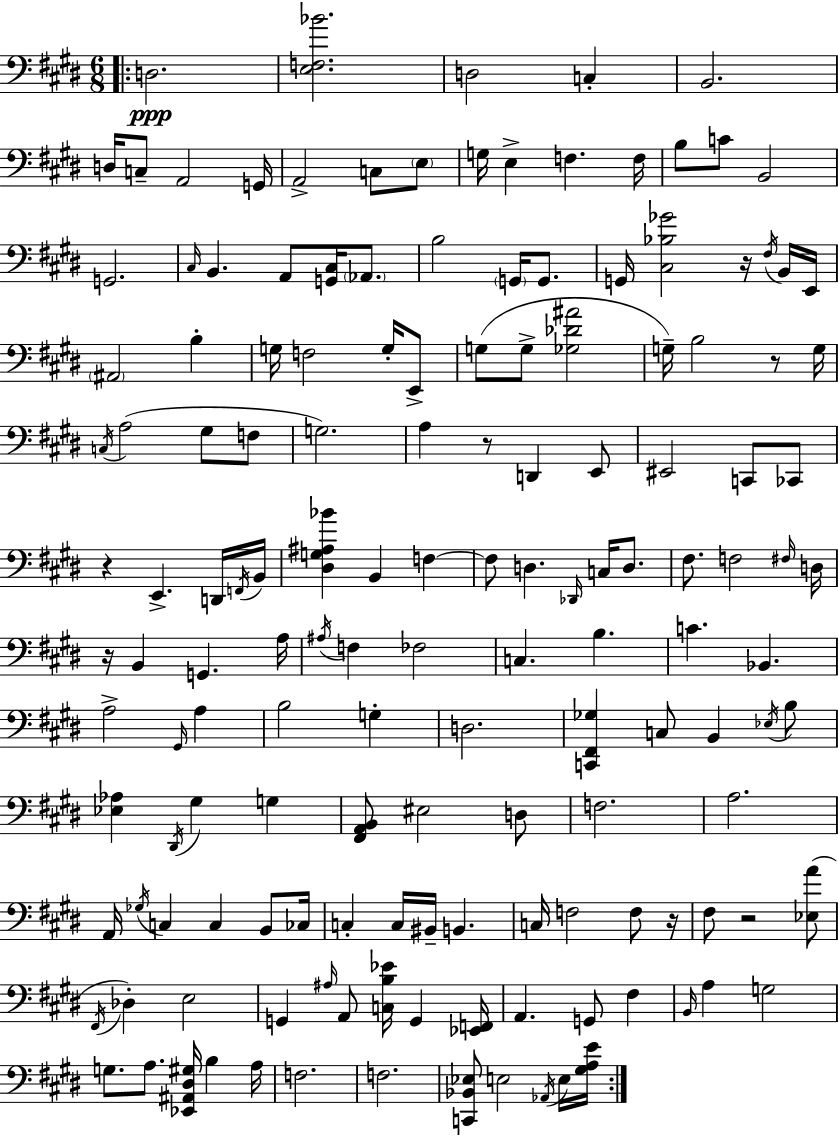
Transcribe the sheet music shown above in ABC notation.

X:1
T:
M:6/8
L:1/8
K:E clef=bass
|: !ppp!=D,6 | [E,=F,_B]6 | =D,4 .=C,2 | B,,6 |
=D,/2 !tenuto!=C, A,,4 =G,,/2 | !accent!A,,4 =C, E, | =G,/2 !accent!E,2 =F,3 =F,/2 | B, =C B,,4 |
=G,,6 | {C,/2} B,,3 A,, [=G,,C,]/2 _A,,3/2 | B,4 =G,,/2 =G,,3/2 | =G,,/2 [C,_B,_G]4 z/2 {/F,/2} =B,,/2 E,,/2 |
^A,,4 .B,2 | =G,/2 =F,4 .=G,/2 !accent!E,, | (=G, !accent!=G, [_G,_D^A]4 | !tenuto!=G,/2) B,4 z =G,/2 |
{/=C,/2} (A,4 G, =F, | =G,6) | A,2 z =D,,2 E,, | ^E,,4 =C,, _C,, |
z2 !accent!E,,3 =D,,/2 {/=F,,/2} B,,/2 | [D,=G,^A,_B]2 =B,,2 =F,2- | =F, =D,3 {_D,,/2} =C,/2 =D,3/2 | F,3/2 =F,4 {^F,/2} =D,/2 |
z/2 B,,2 =G,,3 A,/2 | {/^A,/2} =F,2 _F,4 | =C,3 B,3 | =C3 _B,,3 |
!accent!A,4 {G,,/2} A,2 | B,4 .=G,2 | =D,6 | [=C,,F,,_G,]2 =C, B,,2 {/_E,/2} B, |
[_E,_A,]2 {/D,,/2} G,2 =G,2 | [F,,A,,B,,] ^E,4 =D, | =F,6 | A,6 |
A,,/2 {/_G,/2} =C,2 =C,2 B,, _C,/2 | .=C,2 =C,/2 !tenuto!^B,,/2 =B,,3 | =C,/2 =F,4 =F, z/2 | F, z4 ([_E,A] |
{/F,,/2} ._D,2) E,4 | =G,,2 {^A,/2} =A,, [=C,B,_E]/2 =G,,2 [_E,,=F,,]/2 | A,,3 =G,, F,2 | {B,,/2} A,2 =G,4 |
=G,3/2 A,3/2 [_E,,^A,,D,^G,]/2 B,2 =A,/2 | =F,6 | =F,6 | [=C,,_B,,_E,] =E,4 {/_A,,/2} =E,/2 [G,=A,=E]/2 :|